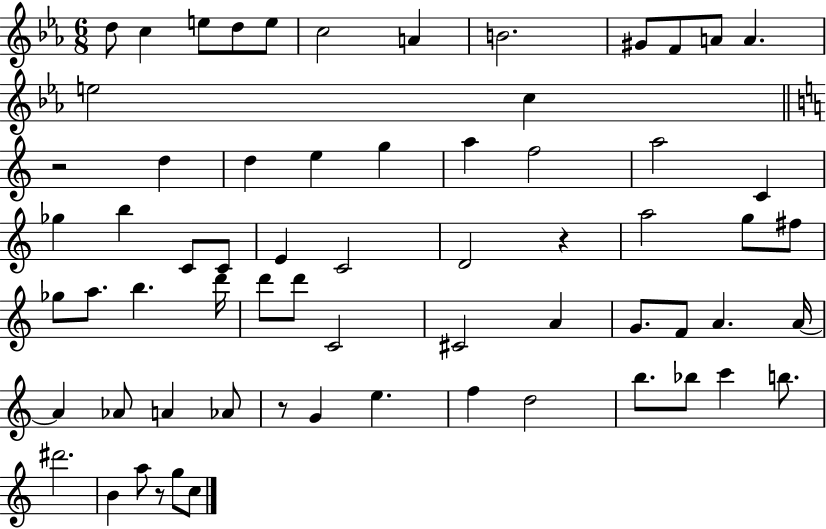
D5/e C5/q E5/e D5/e E5/e C5/h A4/q B4/h. G#4/e F4/e A4/e A4/q. E5/h C5/q R/h D5/q D5/q E5/q G5/q A5/q F5/h A5/h C4/q Gb5/q B5/q C4/e C4/e E4/q C4/h D4/h R/q A5/h G5/e F#5/e Gb5/e A5/e. B5/q. D6/s D6/e D6/e C4/h C#4/h A4/q G4/e. F4/e A4/q. A4/s A4/q Ab4/e A4/q Ab4/e R/e G4/q E5/q. F5/q D5/h B5/e. Bb5/e C6/q B5/e. D#6/h. B4/q A5/e R/e G5/e C5/e